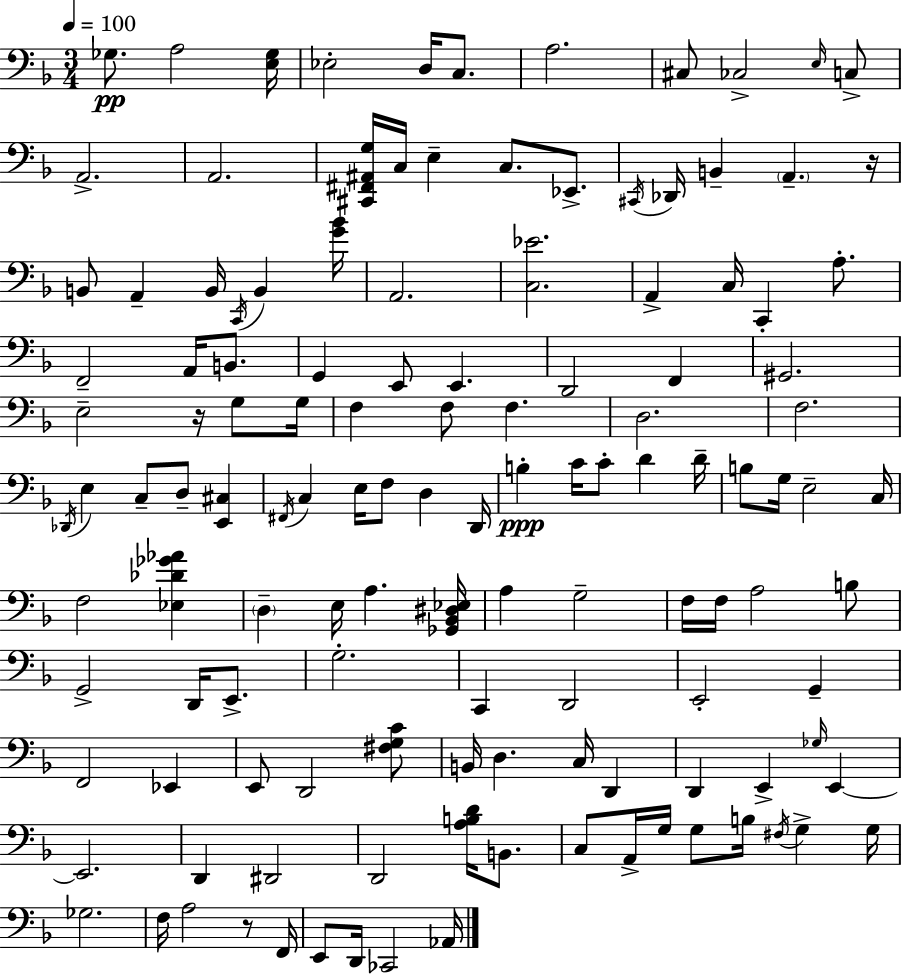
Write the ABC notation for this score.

X:1
T:
M:3/4
L:1/8
Q:1/4=100
K:F clef=bass
!pp!_G,3/2 A,4 [E,_G,]/2 | ._E,4 D,/2 C,3/2 | A,6 | ^C, !accent!_C,4 {E,/2} !accent!=C, |
!accent!A,,6 | A,,6 | [^C,,^F,,^A,,G,]/2 =C,/2 !tenuto!E,2 =C,3/2 !accent!_E,,3/2 | {/^C,,/2} _D,,/2 !tenuto!=B,,2 !tenuto!A,,3 z/2 |
=B,, !tenuto!A,,2 =B,,/2 {/C,,/2} =B,,2 [G_B]/2 | A,,6 | [C,_E]6 | !accent!A,,2 C,/2 .C,,2 .A,3/2 |
!tenuto!F,,4 A,,/2 =B,,3/2 | G,,2 E,, E,,3 | D,,4 F,,2 | ^G,,6 |
!tenuto!E,4 z/2 G, G,/2 | F,2 F, F,3 | D,6 | F,6 |
{/_D,,/2} E,2 !tenuto!C, !tenuto!=D, [E,,^C,]2 | {/^F,,/2} C,2 E,/2 =F, D,2 D,,/2 | !ppp!.=B,2 C/2 .C D2 !tenuto!D/2 | =B, G,/2 !tenuto!E,4 C,/2 |
F,4 [_E,_D_G_A]2 | !tenuto!D,2 E,/2 A,3 [_G,,B,,^D,_E,]/2 | A,2 !tenuto!G,4 | F,/2 F,/2 A,4 =B, |
!accent!G,,4 D,,/2 !accent!E,,3/2 | .G,6 | C,,2 D,,4 | .E,,4 !tenuto!G,,2 |
F,,4 _E,,2 | E,, D,,4 [^F,G,C] | =B,,/2 D,3 C,/2 D,,2 | D,,2 !accent!E,,2 {_G,/2} E,,2- |
E,,6 | D,,2 ^D,,4 | D,,4 [A,=B,D]/2 =B,,3/2 | C, !accent!A,,/2 G,/2 G, =B,/2 {/^F,/2} !accent!G,2 G,/2 |
_G,6 | F,/2 A,4 z F,,/2 | E,, D,,/2 _C,,4 _A,,/2 |]